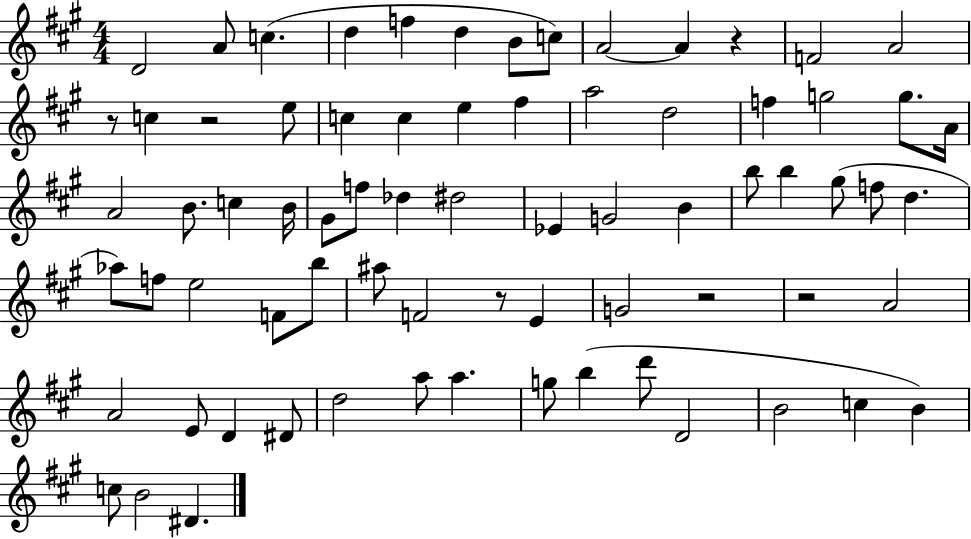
D4/h A4/e C5/q. D5/q F5/q D5/q B4/e C5/e A4/h A4/q R/q F4/h A4/h R/e C5/q R/h E5/e C5/q C5/q E5/q F#5/q A5/h D5/h F5/q G5/h G5/e. A4/s A4/h B4/e. C5/q B4/s G#4/e F5/e Db5/q D#5/h Eb4/q G4/h B4/q B5/e B5/q G#5/e F5/e D5/q. Ab5/e F5/e E5/h F4/e B5/e A#5/e F4/h R/e E4/q G4/h R/h R/h A4/h A4/h E4/e D4/q D#4/e D5/h A5/e A5/q. G5/e B5/q D6/e D4/h B4/h C5/q B4/q C5/e B4/h D#4/q.